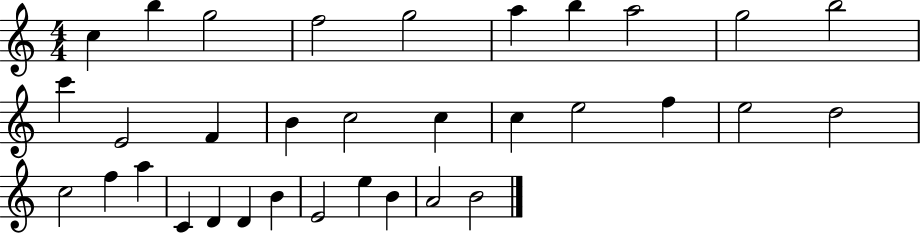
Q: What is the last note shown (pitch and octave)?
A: B4